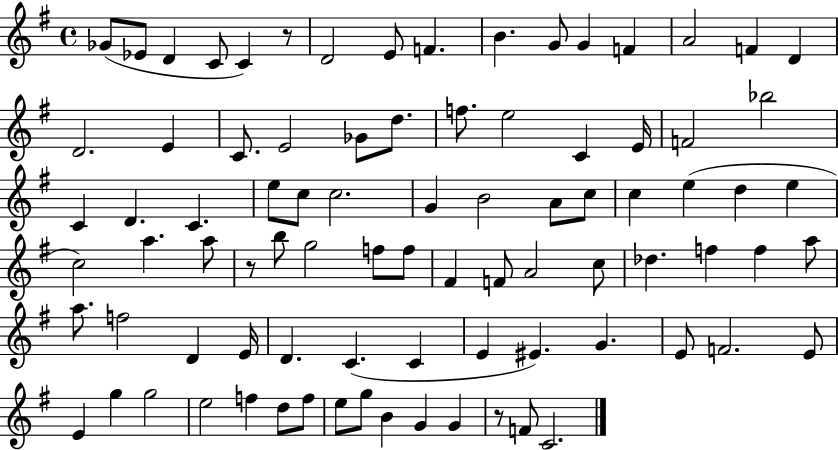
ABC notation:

X:1
T:
M:C
L:1/8
K:G
(_G _E D2 C C2) z | D4 E =F3 | B3 G G2 =F2 | A4 =F2 D2 |
D6 E2 | C3/2 E4 _G d3/2 | =f3/2 e4 C2 E/2 | =F4 _b4 |
C2 D3 C3 | e c c6 | G2 B4 A c | c2 (e2 d2 e2 |
c4) a3 a | z b g4 =f =f | F2 =F A4 c | _d3 =f2 =f2 a |
a3/2 =f4 D2 E/2 | D3 (C3 C2 | E2 ^E3) G3 | E =F6 E |
E2 g2 g4 | e4 =f2 d =f | e g B2 G2 G2 | z =F C6 |]